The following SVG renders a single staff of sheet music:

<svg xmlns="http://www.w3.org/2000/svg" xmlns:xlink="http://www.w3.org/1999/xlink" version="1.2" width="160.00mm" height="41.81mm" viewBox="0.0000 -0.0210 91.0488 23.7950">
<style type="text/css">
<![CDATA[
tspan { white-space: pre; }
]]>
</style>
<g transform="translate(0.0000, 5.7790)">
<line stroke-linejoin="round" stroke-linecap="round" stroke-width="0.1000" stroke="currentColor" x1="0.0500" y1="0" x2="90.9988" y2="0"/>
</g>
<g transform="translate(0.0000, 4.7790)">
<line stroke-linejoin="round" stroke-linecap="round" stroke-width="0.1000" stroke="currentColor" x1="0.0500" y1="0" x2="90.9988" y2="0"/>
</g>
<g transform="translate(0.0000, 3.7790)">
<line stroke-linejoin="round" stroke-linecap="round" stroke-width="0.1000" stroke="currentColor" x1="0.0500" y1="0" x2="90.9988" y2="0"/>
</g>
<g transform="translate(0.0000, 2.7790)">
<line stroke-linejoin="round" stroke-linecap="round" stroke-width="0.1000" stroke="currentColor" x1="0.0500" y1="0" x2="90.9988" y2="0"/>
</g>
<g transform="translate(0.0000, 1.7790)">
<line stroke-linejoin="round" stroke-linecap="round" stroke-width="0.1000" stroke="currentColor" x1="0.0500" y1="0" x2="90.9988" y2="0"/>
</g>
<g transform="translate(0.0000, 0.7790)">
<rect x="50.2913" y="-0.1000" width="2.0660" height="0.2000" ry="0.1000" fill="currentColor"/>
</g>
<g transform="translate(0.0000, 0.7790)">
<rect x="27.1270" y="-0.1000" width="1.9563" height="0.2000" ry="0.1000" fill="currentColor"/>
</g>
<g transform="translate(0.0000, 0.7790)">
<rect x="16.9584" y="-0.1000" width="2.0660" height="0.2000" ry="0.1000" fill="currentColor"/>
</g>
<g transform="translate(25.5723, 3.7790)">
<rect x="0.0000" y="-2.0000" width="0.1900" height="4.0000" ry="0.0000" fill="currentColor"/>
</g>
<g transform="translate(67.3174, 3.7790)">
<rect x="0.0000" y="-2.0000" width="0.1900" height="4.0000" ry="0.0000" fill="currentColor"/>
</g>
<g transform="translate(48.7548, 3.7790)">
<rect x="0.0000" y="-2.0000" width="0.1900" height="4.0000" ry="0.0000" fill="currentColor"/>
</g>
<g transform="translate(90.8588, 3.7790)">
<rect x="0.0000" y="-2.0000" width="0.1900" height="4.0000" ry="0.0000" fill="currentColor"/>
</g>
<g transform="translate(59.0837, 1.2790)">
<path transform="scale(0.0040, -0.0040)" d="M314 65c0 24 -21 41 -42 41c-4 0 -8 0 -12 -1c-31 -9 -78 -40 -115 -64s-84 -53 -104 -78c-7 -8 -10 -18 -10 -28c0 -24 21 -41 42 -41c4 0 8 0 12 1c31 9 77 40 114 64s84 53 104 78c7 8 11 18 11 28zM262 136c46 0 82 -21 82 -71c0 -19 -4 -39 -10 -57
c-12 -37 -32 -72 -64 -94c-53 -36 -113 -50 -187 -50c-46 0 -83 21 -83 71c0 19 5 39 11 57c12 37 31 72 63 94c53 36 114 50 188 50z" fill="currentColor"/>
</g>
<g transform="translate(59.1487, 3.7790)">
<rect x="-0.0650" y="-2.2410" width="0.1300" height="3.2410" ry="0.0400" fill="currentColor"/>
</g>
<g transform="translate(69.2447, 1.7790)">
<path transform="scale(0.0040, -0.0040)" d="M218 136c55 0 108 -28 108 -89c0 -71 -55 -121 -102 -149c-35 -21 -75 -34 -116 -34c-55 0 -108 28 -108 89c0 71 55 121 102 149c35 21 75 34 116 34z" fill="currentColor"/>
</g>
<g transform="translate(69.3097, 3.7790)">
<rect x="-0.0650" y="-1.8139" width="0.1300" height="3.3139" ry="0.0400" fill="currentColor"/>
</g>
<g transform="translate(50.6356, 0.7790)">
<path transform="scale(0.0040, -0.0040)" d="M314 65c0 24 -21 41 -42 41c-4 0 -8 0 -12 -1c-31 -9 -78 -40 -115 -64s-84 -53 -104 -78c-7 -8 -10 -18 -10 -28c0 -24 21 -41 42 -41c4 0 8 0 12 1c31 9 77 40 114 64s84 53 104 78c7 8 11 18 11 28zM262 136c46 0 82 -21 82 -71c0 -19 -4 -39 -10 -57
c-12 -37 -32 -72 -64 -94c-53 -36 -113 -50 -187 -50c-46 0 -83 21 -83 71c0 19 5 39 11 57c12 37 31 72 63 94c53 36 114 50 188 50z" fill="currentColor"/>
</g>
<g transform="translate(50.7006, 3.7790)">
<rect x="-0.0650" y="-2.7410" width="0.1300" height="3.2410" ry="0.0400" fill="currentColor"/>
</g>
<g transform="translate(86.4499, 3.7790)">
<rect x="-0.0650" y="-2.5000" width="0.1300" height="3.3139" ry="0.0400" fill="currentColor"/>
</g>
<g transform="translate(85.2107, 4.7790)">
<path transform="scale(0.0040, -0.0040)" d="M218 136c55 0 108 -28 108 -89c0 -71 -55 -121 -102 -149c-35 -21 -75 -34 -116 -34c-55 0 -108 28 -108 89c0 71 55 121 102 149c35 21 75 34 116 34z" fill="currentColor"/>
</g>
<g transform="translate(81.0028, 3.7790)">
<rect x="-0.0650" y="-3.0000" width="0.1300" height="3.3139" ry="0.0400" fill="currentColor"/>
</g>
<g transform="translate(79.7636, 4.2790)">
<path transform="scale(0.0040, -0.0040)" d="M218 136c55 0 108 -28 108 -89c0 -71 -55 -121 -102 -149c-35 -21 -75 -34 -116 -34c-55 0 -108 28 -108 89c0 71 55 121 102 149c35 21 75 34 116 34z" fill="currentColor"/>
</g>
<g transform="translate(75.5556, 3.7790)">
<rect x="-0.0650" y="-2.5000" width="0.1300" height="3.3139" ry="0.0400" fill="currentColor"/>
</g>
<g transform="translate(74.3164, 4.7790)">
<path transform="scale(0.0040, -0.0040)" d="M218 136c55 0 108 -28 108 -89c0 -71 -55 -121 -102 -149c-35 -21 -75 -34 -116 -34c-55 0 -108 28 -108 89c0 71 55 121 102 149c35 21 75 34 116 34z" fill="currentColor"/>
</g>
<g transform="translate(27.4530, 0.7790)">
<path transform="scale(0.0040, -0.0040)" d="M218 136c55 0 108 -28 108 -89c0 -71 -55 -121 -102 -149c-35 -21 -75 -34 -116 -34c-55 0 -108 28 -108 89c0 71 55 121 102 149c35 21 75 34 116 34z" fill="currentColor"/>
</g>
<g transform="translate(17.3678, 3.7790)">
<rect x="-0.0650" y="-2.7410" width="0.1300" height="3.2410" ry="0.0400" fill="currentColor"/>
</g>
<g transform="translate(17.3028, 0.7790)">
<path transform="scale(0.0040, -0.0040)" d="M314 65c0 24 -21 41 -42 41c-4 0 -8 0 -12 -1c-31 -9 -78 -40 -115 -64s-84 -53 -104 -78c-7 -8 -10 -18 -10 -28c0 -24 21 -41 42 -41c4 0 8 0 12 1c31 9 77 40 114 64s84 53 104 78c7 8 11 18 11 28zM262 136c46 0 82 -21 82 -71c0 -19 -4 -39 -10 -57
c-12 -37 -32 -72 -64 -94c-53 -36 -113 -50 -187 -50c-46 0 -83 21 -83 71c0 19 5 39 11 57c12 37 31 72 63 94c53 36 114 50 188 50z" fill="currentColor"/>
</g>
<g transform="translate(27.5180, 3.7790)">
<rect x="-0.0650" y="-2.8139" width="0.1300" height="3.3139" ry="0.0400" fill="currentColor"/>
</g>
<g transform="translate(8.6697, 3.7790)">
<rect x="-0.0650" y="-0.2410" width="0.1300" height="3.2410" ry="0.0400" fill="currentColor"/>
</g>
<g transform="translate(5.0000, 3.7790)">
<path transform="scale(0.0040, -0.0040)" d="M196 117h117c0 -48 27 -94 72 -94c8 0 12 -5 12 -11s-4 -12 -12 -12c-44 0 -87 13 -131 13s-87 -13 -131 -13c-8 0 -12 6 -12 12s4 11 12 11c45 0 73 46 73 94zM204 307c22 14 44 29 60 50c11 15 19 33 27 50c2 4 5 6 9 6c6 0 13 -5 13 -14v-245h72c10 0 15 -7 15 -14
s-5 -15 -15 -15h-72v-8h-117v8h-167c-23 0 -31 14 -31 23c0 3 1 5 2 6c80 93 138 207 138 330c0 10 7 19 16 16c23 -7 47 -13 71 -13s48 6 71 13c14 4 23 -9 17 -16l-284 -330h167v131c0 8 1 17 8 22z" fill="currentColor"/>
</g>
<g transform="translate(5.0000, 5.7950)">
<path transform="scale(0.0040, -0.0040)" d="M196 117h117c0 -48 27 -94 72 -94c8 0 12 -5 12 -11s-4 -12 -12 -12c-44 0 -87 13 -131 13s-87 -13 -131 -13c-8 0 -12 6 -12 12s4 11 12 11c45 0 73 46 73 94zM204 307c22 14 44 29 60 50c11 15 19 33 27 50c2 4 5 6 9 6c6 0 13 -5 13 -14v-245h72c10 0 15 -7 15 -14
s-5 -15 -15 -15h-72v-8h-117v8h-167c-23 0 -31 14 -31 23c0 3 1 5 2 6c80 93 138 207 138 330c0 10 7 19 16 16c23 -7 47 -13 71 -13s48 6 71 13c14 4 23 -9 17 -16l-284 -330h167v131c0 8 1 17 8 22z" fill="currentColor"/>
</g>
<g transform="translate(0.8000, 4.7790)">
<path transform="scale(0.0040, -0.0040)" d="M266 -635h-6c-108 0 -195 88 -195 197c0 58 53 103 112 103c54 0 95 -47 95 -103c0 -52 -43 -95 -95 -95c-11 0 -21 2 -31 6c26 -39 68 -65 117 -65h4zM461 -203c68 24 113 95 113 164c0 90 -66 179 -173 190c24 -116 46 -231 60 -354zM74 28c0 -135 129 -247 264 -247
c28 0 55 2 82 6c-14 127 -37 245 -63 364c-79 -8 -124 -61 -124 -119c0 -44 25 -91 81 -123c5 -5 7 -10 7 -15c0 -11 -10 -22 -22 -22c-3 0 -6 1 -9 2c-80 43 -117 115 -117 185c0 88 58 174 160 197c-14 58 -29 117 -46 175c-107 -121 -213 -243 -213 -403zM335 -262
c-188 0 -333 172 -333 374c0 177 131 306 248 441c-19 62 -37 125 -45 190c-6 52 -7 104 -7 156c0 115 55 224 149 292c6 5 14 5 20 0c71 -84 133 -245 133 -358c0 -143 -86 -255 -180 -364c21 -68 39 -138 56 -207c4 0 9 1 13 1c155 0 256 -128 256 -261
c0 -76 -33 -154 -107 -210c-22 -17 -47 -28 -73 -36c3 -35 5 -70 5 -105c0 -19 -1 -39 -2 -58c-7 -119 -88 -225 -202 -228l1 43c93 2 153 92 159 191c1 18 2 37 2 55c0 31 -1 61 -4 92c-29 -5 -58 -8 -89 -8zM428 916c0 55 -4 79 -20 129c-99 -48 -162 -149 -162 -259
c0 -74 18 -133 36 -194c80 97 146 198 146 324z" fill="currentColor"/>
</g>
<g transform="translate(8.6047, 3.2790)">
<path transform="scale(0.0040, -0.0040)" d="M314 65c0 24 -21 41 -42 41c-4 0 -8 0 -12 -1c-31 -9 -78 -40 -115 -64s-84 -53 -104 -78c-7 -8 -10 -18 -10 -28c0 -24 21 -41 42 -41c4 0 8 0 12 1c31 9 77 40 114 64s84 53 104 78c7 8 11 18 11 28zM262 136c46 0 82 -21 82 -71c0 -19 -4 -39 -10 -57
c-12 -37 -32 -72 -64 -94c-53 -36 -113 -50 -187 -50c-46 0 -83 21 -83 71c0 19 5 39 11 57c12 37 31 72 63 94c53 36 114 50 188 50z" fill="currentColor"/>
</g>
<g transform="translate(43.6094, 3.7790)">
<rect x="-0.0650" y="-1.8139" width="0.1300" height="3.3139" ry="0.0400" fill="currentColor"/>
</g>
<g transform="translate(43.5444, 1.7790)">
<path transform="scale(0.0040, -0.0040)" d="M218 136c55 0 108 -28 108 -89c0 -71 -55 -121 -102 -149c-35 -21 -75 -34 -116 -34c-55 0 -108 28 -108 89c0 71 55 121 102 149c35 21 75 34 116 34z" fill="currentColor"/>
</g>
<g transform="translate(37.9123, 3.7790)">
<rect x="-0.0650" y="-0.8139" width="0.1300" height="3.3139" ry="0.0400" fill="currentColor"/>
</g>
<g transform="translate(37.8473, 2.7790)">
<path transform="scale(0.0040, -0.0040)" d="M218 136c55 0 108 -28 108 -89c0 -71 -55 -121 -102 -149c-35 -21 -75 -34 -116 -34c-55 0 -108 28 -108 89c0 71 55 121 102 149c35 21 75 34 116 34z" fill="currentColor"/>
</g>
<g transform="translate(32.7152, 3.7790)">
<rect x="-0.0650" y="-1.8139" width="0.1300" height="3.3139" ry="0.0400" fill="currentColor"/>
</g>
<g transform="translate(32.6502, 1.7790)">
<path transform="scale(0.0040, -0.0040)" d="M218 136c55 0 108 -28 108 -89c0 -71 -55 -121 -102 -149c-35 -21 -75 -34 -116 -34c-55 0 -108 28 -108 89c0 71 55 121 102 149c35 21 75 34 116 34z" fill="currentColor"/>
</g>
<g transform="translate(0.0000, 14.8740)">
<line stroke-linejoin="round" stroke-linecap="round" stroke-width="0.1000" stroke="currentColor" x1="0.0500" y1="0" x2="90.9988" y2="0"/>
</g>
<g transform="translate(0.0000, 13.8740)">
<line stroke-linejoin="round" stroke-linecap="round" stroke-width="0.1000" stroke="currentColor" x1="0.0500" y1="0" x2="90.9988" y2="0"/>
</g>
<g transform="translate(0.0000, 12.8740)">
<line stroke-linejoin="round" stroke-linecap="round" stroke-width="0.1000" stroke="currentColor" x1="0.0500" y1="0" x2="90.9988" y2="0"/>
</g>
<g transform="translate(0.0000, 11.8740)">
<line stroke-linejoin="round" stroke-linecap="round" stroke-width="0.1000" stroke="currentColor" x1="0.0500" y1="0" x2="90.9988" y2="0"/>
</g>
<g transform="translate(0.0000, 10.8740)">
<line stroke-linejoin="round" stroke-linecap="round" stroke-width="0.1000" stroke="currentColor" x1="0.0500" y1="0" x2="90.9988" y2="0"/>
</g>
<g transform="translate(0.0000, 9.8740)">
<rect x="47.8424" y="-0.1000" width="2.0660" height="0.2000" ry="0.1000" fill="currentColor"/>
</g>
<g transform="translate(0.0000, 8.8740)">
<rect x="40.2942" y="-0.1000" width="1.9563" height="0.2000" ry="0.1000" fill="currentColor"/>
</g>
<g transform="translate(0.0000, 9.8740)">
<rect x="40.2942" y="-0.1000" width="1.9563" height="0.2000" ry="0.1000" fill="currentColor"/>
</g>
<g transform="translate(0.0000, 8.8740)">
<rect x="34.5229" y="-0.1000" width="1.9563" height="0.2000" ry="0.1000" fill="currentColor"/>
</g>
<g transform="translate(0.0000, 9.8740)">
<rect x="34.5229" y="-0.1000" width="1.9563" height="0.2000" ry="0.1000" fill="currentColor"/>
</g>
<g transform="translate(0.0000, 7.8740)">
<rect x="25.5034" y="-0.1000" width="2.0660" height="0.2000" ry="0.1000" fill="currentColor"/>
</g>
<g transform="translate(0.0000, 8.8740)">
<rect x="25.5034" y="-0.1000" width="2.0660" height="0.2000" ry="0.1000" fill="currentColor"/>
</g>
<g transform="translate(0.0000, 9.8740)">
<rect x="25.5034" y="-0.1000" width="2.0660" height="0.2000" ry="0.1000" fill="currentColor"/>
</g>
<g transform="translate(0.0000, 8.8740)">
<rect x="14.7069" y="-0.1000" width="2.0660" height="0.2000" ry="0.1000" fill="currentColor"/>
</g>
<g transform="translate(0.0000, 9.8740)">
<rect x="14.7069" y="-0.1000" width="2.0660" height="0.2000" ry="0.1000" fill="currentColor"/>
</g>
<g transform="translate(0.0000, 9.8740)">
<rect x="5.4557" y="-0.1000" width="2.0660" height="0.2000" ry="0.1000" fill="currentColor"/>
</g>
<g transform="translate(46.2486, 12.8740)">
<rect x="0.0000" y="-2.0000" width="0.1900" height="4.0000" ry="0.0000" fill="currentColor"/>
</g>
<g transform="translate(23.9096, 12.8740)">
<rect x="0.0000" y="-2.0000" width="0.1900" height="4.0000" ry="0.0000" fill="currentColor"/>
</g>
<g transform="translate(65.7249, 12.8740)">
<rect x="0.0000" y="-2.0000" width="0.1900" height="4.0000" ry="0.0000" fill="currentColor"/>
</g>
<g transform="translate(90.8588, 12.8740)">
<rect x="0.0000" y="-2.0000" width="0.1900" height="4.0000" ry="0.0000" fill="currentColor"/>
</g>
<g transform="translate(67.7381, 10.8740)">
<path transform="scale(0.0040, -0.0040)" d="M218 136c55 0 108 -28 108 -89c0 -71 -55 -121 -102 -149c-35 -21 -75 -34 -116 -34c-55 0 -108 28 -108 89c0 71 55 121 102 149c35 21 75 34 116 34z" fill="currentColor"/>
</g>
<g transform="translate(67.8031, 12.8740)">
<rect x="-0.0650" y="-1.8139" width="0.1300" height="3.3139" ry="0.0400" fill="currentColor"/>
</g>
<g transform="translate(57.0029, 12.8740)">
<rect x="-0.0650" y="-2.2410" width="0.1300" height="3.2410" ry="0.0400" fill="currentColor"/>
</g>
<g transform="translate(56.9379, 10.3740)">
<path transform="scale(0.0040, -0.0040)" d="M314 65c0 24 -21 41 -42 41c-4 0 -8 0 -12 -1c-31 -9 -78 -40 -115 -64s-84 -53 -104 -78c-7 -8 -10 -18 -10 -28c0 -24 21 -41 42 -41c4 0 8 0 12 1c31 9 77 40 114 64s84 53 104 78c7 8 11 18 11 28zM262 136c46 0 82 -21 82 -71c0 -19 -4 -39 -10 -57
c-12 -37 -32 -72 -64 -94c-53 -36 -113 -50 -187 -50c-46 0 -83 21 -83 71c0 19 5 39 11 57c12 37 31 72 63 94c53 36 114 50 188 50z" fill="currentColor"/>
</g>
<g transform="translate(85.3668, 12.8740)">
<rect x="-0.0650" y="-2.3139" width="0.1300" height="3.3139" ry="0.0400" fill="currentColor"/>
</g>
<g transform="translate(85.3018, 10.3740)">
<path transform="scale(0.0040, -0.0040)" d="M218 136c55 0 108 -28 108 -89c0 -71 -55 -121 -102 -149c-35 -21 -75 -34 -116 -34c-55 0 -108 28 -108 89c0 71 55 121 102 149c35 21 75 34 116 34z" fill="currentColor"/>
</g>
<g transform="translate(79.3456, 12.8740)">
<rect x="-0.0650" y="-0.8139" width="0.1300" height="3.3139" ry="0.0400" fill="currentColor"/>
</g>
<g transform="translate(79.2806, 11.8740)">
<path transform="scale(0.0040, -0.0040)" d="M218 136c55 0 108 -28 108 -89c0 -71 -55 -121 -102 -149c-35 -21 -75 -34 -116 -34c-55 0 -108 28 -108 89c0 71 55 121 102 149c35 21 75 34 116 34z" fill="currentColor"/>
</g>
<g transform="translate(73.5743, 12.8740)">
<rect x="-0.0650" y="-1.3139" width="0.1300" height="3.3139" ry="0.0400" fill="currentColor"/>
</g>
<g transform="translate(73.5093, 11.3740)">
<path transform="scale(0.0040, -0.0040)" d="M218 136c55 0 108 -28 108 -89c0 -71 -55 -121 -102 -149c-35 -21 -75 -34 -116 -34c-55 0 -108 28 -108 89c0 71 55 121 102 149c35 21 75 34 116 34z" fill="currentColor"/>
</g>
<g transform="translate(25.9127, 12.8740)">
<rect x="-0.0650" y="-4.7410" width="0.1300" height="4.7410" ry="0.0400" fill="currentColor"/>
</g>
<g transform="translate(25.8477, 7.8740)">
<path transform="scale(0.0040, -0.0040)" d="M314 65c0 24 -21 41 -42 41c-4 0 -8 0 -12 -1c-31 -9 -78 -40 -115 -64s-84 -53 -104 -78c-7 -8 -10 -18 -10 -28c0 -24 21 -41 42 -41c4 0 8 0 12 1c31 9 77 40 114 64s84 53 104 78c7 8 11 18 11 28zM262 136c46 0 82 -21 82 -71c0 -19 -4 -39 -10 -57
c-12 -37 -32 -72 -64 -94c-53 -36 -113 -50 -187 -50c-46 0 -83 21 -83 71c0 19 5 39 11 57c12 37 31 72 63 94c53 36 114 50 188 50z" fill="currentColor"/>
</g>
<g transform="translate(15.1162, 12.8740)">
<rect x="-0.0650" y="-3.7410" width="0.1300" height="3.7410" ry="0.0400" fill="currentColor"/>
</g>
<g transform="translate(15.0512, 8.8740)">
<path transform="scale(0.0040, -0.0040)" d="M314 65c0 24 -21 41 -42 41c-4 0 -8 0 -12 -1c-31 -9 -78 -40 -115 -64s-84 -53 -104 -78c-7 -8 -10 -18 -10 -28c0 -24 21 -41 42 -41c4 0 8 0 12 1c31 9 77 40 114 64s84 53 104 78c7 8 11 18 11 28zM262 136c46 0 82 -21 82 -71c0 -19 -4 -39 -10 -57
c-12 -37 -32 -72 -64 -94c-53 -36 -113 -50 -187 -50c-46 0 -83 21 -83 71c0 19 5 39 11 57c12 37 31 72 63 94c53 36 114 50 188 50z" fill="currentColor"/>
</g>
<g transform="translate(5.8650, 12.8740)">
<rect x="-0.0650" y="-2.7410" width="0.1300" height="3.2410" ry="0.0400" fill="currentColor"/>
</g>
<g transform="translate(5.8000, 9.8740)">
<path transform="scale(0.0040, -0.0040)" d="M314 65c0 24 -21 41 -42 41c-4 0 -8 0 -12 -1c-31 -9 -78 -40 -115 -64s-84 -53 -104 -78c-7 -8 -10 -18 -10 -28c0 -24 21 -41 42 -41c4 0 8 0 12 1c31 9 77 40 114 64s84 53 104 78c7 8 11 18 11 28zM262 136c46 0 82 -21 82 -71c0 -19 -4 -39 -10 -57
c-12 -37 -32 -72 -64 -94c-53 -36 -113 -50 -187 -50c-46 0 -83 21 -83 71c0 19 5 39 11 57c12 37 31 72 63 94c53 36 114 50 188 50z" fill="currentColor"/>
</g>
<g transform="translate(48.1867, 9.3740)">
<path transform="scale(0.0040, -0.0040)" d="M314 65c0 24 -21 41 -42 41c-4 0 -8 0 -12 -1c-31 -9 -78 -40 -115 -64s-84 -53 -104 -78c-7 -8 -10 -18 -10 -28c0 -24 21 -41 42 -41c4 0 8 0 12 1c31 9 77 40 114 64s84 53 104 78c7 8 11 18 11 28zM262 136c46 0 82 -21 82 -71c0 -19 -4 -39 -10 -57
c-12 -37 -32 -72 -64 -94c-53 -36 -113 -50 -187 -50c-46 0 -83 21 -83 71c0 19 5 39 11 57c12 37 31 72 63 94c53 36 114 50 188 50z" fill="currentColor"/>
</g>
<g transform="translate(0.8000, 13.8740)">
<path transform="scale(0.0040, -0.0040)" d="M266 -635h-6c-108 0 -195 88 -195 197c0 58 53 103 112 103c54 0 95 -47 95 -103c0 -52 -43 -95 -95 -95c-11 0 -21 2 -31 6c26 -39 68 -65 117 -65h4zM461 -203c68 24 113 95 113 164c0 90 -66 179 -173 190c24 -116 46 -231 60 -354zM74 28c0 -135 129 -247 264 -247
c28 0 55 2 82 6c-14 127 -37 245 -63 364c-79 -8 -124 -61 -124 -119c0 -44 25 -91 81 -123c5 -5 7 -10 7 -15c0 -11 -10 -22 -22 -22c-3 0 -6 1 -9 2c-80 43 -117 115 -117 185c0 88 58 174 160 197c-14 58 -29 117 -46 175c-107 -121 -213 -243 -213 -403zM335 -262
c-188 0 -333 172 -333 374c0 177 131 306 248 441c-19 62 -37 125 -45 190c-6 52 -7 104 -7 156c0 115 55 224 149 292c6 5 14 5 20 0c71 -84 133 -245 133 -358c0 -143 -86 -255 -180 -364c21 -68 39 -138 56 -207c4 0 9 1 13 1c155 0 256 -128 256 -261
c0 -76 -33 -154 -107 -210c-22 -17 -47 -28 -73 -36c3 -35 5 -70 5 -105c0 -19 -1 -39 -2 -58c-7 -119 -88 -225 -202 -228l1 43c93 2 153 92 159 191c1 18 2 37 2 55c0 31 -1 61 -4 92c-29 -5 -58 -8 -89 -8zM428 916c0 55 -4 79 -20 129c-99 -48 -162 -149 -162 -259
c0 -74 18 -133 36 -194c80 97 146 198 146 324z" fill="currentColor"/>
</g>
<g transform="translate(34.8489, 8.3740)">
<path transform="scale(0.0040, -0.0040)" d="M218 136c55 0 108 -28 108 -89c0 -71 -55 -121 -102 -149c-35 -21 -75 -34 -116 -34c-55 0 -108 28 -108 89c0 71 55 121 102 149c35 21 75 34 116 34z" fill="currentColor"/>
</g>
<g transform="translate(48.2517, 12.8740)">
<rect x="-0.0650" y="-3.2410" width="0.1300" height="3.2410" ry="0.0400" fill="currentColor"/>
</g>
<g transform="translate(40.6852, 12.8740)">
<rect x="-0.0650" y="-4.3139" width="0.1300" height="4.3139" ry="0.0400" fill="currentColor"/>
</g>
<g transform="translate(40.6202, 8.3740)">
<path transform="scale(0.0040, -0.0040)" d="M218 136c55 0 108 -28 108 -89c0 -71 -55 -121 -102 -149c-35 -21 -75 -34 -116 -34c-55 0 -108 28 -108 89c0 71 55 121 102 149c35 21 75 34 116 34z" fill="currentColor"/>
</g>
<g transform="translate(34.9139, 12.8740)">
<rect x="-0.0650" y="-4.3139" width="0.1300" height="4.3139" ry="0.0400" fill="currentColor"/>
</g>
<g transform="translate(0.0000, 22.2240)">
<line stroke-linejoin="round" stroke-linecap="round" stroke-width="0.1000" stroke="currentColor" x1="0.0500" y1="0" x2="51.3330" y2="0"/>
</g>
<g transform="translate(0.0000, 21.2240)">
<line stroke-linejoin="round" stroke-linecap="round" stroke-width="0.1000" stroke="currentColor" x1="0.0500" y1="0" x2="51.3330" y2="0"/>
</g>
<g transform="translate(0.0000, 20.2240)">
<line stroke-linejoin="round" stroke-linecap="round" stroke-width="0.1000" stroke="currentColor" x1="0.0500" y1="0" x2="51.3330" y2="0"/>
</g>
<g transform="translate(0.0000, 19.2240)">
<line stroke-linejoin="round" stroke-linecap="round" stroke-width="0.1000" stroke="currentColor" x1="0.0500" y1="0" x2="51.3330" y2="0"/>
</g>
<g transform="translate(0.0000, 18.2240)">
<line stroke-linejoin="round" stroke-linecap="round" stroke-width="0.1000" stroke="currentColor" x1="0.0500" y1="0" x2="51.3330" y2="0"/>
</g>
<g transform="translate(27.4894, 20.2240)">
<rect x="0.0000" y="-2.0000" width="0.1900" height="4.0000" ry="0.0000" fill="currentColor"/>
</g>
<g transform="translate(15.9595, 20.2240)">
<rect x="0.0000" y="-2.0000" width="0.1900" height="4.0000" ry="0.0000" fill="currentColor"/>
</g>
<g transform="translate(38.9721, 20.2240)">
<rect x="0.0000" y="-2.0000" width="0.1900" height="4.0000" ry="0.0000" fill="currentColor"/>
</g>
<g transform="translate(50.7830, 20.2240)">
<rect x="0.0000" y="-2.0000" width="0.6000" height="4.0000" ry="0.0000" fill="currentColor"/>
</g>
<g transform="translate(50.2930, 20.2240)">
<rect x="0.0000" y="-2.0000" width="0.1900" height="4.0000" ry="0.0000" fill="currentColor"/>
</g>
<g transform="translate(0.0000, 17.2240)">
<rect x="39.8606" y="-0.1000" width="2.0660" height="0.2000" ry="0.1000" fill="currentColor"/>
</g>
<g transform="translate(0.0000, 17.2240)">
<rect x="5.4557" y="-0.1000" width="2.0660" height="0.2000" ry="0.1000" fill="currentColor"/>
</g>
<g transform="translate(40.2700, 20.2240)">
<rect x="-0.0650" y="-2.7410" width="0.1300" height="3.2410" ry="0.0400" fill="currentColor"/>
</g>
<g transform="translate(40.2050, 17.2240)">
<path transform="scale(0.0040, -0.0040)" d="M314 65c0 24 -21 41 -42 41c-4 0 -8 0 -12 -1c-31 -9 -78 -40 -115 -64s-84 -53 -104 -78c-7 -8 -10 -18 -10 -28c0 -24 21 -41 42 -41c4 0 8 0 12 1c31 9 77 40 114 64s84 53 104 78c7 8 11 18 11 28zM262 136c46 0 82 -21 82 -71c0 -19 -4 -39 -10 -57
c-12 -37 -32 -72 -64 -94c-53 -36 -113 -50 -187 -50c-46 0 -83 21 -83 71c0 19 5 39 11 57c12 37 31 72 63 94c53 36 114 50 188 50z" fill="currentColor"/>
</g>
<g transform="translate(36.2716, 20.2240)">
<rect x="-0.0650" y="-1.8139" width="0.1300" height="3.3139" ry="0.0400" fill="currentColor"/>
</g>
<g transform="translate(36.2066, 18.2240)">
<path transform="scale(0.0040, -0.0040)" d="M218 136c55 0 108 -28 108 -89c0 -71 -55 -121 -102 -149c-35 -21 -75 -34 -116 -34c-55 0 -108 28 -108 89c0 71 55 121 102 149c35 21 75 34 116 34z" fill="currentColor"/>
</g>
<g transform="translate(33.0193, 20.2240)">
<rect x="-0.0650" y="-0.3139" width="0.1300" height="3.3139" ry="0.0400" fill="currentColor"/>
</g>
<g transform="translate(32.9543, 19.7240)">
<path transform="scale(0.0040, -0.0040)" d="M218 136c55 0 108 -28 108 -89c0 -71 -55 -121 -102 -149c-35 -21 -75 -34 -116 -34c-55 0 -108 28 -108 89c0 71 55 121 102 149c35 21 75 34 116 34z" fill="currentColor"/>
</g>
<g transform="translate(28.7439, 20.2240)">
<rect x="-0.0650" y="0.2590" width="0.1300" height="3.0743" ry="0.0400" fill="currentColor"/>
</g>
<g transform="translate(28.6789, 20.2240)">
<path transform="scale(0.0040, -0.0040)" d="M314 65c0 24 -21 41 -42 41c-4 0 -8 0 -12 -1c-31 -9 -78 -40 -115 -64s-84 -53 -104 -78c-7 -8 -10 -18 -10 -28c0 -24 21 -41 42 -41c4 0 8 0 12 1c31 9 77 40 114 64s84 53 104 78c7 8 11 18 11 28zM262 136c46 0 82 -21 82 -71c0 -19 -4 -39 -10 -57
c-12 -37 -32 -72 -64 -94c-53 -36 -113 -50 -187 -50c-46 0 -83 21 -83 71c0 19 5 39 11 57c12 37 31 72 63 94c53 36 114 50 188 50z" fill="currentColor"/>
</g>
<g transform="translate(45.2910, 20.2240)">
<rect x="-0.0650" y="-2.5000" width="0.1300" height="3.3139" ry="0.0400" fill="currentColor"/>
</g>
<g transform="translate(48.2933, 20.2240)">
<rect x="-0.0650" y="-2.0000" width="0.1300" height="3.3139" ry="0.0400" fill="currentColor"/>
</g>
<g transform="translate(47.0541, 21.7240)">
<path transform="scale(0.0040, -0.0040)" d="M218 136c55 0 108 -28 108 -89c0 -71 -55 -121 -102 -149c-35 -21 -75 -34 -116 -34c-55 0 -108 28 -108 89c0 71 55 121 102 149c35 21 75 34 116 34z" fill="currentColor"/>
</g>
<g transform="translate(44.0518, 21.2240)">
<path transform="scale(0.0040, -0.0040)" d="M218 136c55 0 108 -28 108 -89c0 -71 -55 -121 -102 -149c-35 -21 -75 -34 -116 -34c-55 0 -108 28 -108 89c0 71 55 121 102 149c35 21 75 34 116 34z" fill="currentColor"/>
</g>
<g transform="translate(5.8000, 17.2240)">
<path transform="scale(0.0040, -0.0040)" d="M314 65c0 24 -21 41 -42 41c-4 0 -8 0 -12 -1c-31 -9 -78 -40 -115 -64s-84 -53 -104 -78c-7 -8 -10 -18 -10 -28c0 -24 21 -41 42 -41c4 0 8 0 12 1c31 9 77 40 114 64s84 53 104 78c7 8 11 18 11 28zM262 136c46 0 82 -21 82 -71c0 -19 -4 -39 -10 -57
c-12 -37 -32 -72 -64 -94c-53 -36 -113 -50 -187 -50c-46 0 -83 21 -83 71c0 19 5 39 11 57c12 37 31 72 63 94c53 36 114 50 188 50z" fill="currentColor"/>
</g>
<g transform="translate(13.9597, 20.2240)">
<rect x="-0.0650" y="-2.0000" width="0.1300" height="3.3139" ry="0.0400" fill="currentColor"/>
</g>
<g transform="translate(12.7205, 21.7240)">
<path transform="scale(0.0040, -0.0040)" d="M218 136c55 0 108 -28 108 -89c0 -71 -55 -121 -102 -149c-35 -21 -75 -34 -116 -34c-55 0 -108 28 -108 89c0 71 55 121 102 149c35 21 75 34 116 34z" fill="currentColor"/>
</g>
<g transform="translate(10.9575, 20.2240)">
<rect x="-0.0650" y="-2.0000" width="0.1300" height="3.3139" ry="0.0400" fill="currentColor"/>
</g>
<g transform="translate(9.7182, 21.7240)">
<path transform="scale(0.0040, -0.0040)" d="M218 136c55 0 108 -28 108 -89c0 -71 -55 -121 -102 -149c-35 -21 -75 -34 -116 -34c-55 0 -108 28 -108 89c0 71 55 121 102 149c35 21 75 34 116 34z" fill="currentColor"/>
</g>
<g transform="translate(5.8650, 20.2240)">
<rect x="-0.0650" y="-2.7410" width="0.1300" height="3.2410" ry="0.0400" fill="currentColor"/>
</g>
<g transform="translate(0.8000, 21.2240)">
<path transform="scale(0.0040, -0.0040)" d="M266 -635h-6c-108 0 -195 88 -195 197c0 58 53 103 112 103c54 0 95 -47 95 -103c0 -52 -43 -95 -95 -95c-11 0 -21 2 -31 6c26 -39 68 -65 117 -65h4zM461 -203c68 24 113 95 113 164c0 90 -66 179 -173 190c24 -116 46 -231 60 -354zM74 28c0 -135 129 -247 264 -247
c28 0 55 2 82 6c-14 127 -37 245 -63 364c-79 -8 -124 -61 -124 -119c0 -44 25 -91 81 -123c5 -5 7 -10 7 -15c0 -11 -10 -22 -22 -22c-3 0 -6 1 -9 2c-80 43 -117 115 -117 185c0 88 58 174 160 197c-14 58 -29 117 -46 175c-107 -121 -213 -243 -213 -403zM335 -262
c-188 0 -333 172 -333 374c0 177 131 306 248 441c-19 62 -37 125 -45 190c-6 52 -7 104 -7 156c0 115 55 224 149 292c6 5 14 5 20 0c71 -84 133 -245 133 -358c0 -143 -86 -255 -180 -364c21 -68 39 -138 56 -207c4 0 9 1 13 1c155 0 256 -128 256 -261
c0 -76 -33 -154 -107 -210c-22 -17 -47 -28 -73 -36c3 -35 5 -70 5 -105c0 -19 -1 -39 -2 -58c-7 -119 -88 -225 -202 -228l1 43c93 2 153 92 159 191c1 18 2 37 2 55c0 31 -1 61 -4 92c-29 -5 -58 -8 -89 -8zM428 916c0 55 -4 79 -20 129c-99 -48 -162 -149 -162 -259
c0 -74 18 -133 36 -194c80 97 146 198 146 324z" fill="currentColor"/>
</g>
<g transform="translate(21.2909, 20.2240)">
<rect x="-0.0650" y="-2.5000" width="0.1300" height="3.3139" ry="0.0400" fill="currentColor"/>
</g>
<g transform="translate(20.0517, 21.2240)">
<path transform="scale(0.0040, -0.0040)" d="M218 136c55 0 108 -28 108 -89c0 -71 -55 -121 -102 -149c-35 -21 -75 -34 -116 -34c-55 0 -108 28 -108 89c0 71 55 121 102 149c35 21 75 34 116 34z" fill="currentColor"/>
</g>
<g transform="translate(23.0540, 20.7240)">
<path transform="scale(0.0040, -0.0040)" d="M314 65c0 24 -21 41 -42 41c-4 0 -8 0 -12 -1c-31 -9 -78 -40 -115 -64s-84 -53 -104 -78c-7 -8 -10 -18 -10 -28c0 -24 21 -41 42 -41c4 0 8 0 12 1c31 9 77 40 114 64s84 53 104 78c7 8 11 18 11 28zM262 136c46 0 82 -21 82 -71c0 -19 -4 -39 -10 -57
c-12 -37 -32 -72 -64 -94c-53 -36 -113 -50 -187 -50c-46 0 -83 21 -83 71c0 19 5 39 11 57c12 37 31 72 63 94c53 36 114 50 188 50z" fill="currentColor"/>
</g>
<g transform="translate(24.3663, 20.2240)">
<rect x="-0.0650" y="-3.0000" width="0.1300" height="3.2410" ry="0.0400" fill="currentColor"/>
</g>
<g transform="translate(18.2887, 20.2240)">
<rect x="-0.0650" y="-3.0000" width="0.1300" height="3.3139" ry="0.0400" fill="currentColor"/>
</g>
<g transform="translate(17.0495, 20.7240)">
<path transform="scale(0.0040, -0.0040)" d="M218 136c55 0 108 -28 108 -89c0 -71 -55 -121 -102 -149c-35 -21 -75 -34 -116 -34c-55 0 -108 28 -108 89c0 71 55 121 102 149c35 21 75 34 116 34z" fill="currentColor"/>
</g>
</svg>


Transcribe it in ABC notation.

X:1
T:
M:4/4
L:1/8
K:C
c4 a4 | a2 f2 d2 f2 | a4 g4 | f2 G2 A2 G2 |
a4 c'4 | e'4 d'2 d'2 | b4 g4 | f2 e2 d2 g2 |
a4 F2 F2 | A2 G2 A4 | B4 c2 f2 | a4 G2 F2 |]